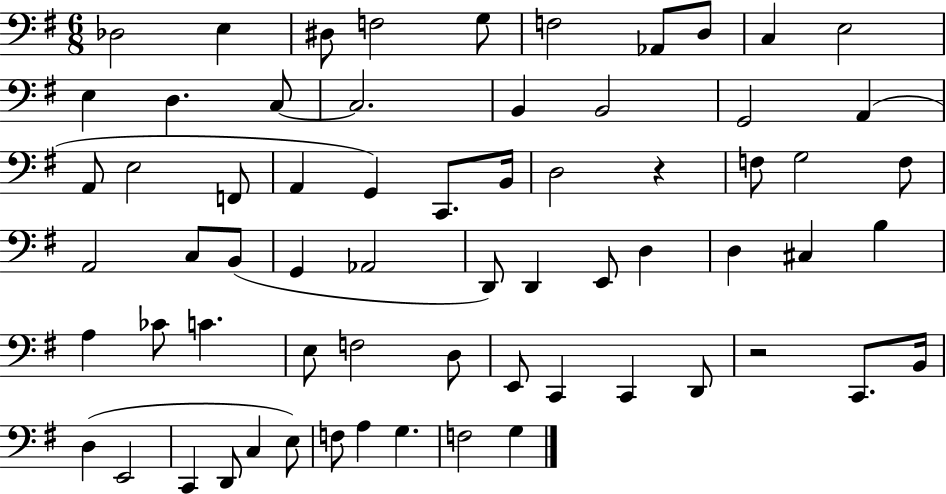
X:1
T:
M:6/8
L:1/8
K:G clef=bass
_D,4 E,2 | ^D, =F,4 G, | =F,4 _A,, D, | C,2 E,4 |
E,2 D,3 C,- | C,6 | B,,2 B,,4 | G,,4 (A,,2 |
A,, E,4 =F,, | A,,2 G,,2) C,,3/2 B,,/2 | D,4 z2 | =F, G,4 =F, |
A,,4 C, (B,, | G,,2 _A,,4 | D,,) D,,2 E,, D,2 | D,2 ^C,2 B,2 |
A,2 _C =C3 | E, =F,4 D, | E,, C,,2 C,,2 D,, | z4 C,,3/2 B,,/2 |
(D,2 E,,4 | C,,2 D,, C,2 E,) | =F, A,2 G,3 | =F,4 G,2 |]